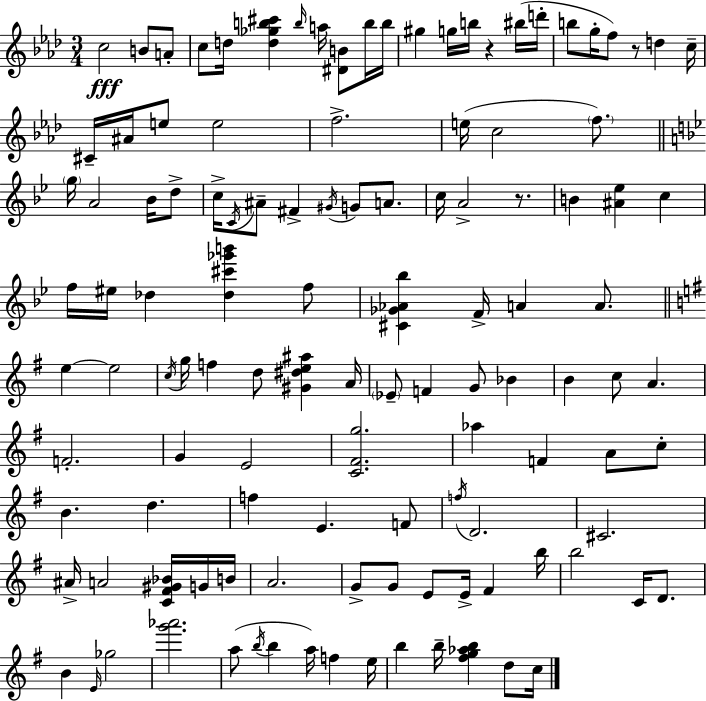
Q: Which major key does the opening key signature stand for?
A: Ab major